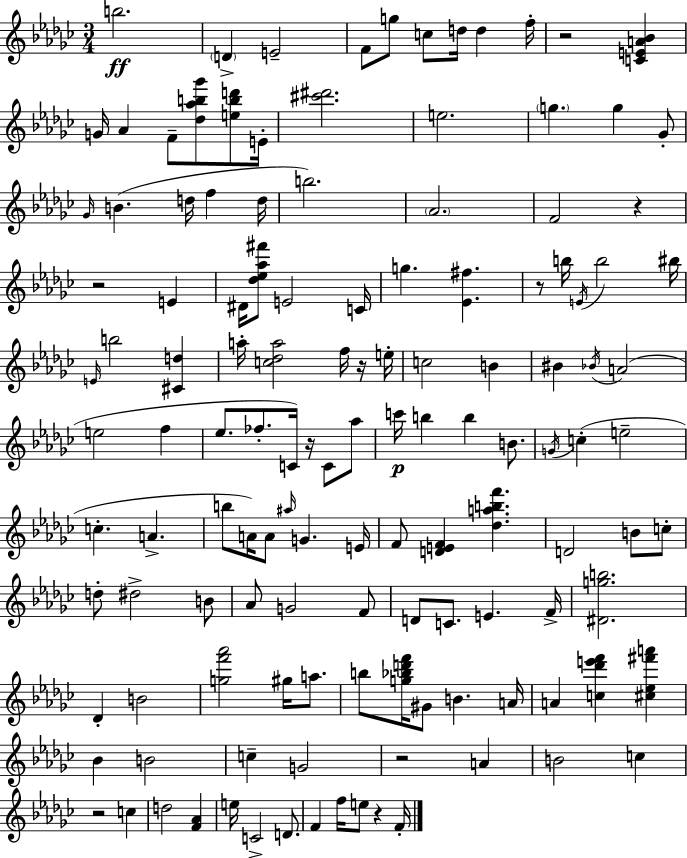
B5/h. D4/q E4/h F4/e G5/e C5/e D5/s D5/q F5/s R/h [C4,E4,A4,Bb4]/q G4/s Ab4/q F4/e [Db5,Ab5,B5,Gb6]/e [E5,B5,D6]/e E4/s [C#6,D#6]/h. E5/h. G5/q. G5/q Gb4/e {Gb4/s} B4/q. D5/s F5/q D5/s B5/h. Ab4/h. F4/h R/q R/h E4/q D#4/s [Db5,Eb5,Ab5,F#6]/e E4/h C4/s G5/q. [Eb4,F#5]/q. R/e B5/s {E4/s} B5/h B#5/s {E4/s} B5/h [C#4,D5]/q A5/s [C5,Db5,A5]/h F5/s R/s E5/s C5/h B4/q B#4/q {Bb4/s} A4/h E5/h F5/q Eb5/e. Fb5/e. C4/s R/s C4/e Ab5/e C6/s B5/q B5/q B4/e. {G4/s} C5/q E5/h C5/q. A4/q. B5/e A4/s A4/e {A#5/s} G4/q. E4/s F4/e [D4,E4,F4]/q [Db5,A5,B5,F6]/q. D4/h B4/e C5/e D5/e D#5/h B4/e Ab4/e G4/h F4/e D4/e C4/e. E4/q. F4/s [D#4,G5,B5]/h. Db4/q B4/h [G5,F6,Ab6]/h G#5/s A5/e. B5/e [G5,Bb5,D6,F6]/s G#4/e B4/q. A4/s A4/q [C5,Db6,E6,F6]/q [C#5,Eb5,F#6,A6]/q Bb4/q B4/h C5/q G4/h R/h A4/q B4/h C5/q R/h C5/q D5/h [F4,Ab4]/q E5/s C4/h D4/e. F4/q F5/s E5/e R/q F4/s